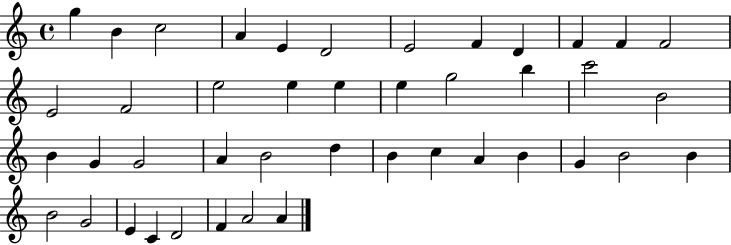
G5/q B4/q C5/h A4/q E4/q D4/h E4/h F4/q D4/q F4/q F4/q F4/h E4/h F4/h E5/h E5/q E5/q E5/q G5/h B5/q C6/h B4/h B4/q G4/q G4/h A4/q B4/h D5/q B4/q C5/q A4/q B4/q G4/q B4/h B4/q B4/h G4/h E4/q C4/q D4/h F4/q A4/h A4/q